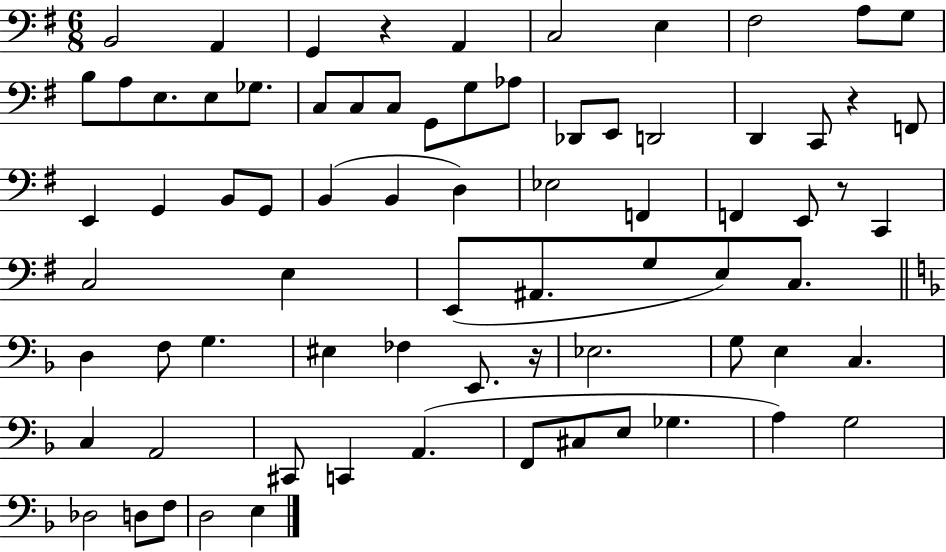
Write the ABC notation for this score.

X:1
T:
M:6/8
L:1/8
K:G clef=bass
B,,4 A,,2 | G,,2 z2 A,,2 | C,4 E,2 | F,4 A, G, |
B, A, E,3/2 E, _G,3/2 | C, C, C, G,, G, _A, | _D,, E,, =D,,4 | D,,2 C,, z2 =F,, |
E,,2 G,,2 B,, G,, | (B,,2 B,,2 D,2) | _E,4 =F,,2 | =F,,2 E,, z C,,2 |
C,4 E,2 | (E,, ^A,,3/2 G, E,) C,3/2 ||
K:F clef=bass
D,2 F, G,3 | ^E,2 _F,2 =E,,3/2 z/2 | _E,6 | G, E,2 C,3 |
C,2 A,,4 | ^C,, =C,,2 (A,,3 | F,, ^C, E, _G,3 | A,2) G,4 |
_D,4 =D, F, | D,4 E,2 |]